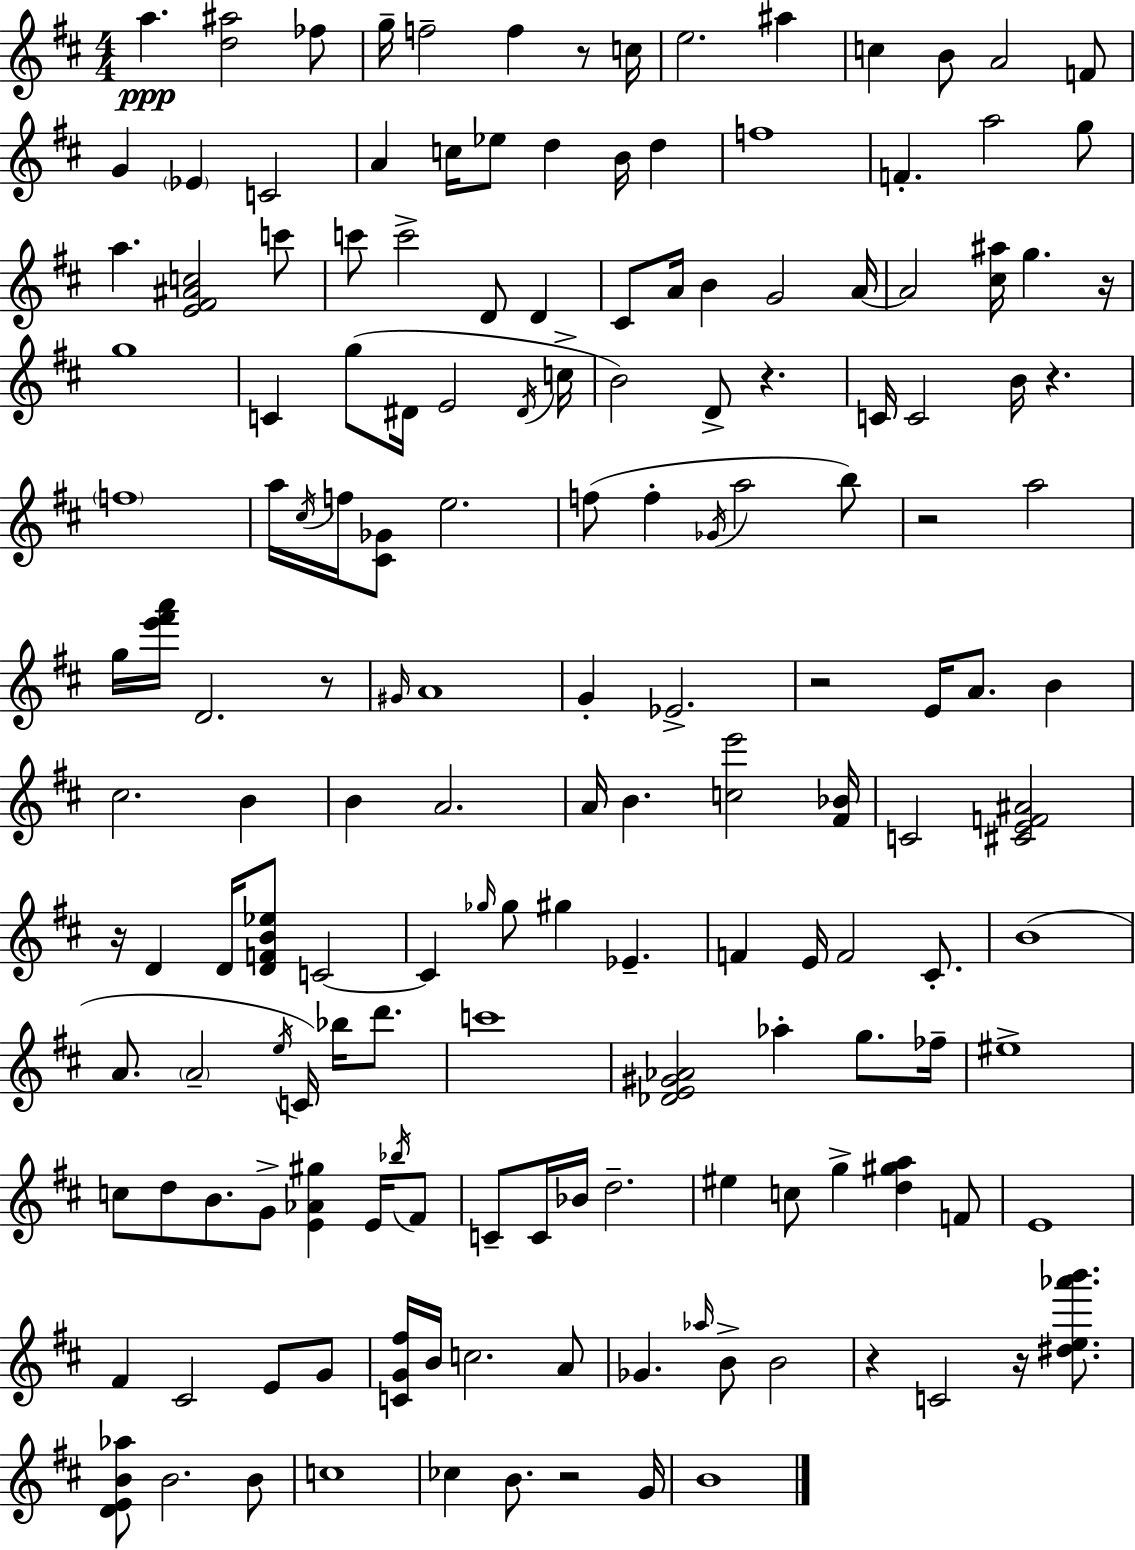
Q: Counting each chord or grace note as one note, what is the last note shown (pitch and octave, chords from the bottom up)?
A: B4